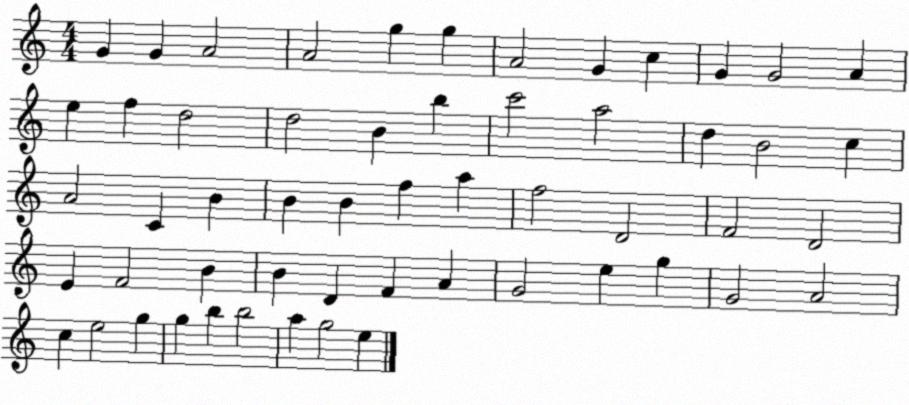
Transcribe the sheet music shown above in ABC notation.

X:1
T:
M:4/4
L:1/8
K:C
G2 G2 A4 | A4 g2 g2 | A4 G2 c2 | G2 G4 A2 |
e2 f2 d4 | d4 B2 b2 | c'4 a4 | d2 B4 c2 |
A4 C2 B2 | B2 B2 f2 a2 | f4 D4 | F4 D4 |
E2 F4 B2 | B2 D2 F2 A2 | G4 e2 g2 | G4 A4 |
c2 e4 g2 | g2 b2 b4 | a2 g4 e2 |]